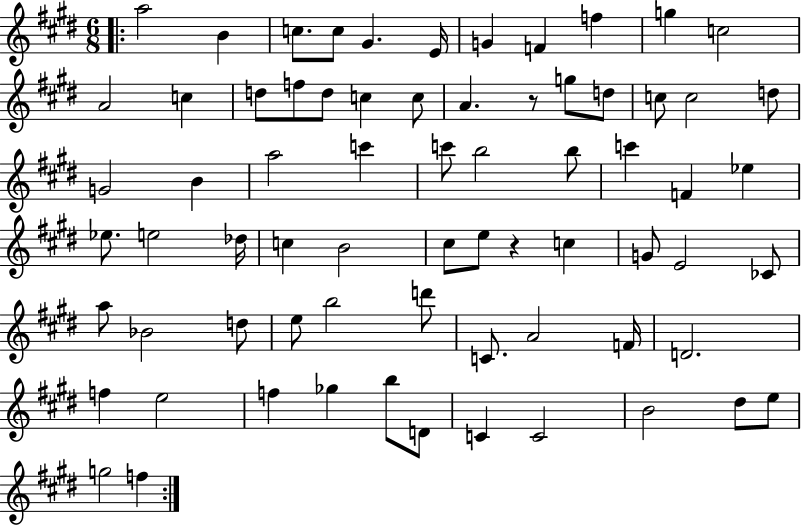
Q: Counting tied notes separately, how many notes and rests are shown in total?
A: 70